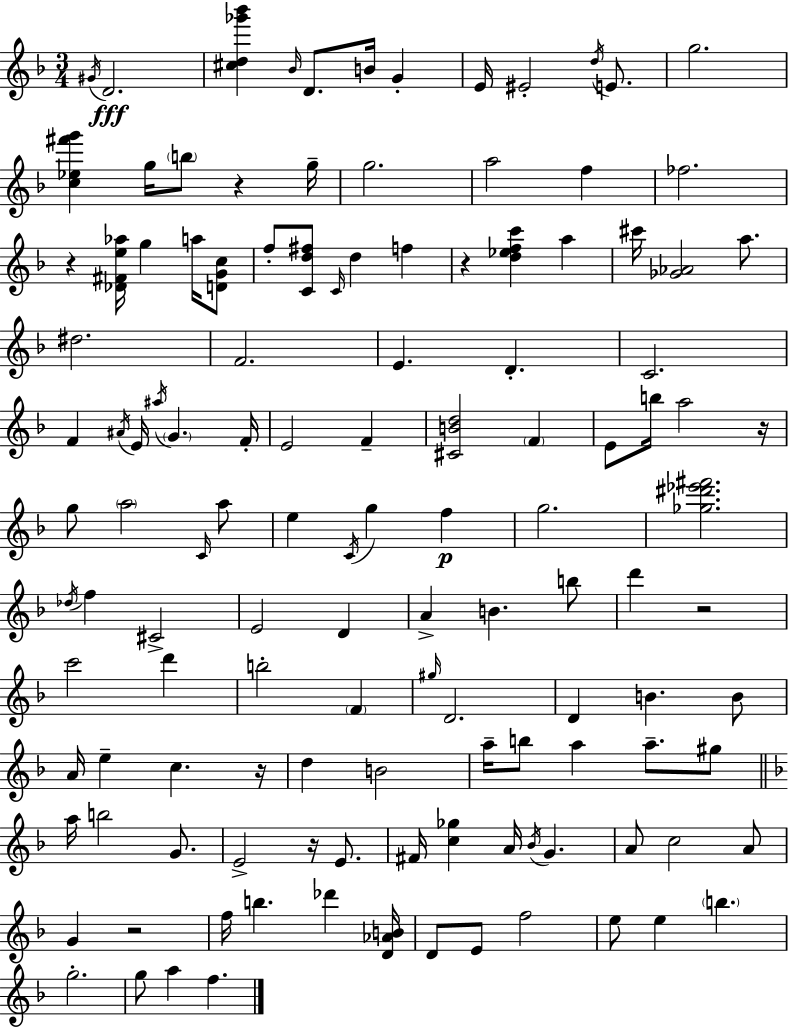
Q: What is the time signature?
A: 3/4